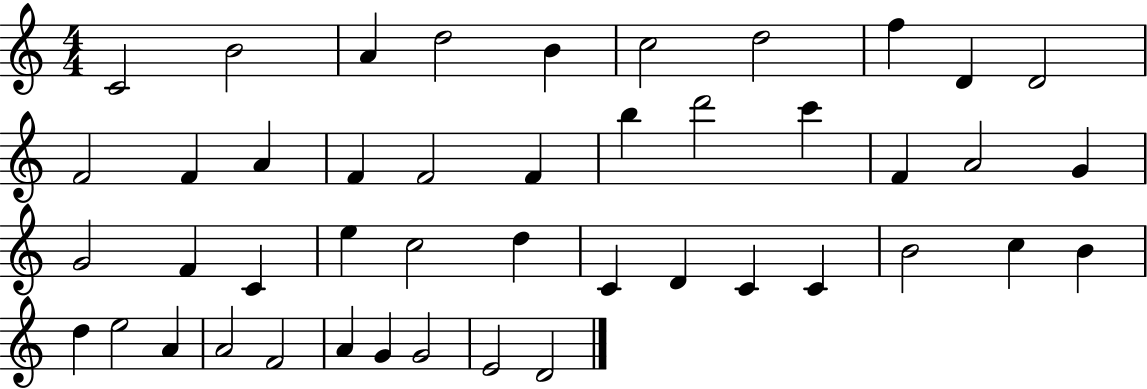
X:1
T:
M:4/4
L:1/8
K:C
C4 B4 | A2 d4 B2 | c4 d4 | f2 D2 D4 |
F4 F2 A2 | F2 F4 F2 | b2 d'4 c'2 | F2 A4 G2 |
G4 F2 C2 | e2 c4 d2 | C2 D2 C2 C2 | B4 c2 B2 |
d2 e4 A2 | A4 F4 | A2 G2 G4 | E4 D4 |]